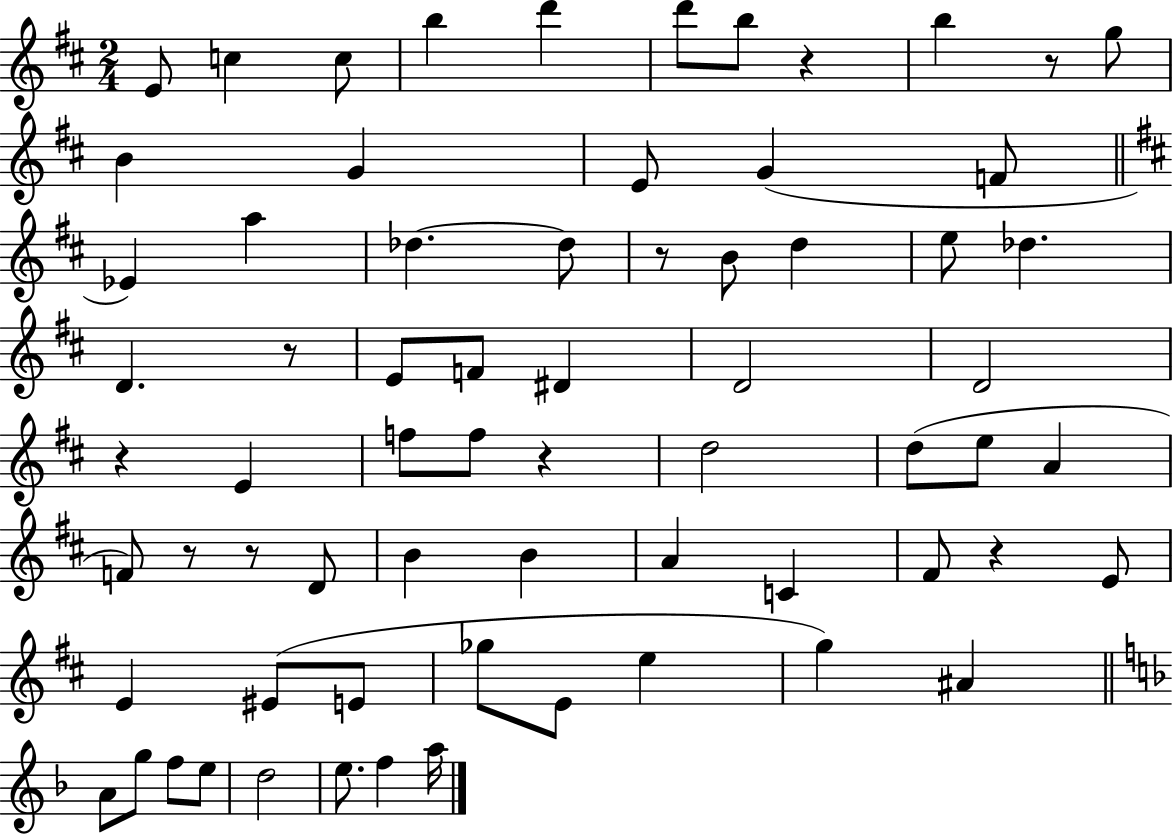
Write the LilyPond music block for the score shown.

{
  \clef treble
  \numericTimeSignature
  \time 2/4
  \key d \major
  e'8 c''4 c''8 | b''4 d'''4 | d'''8 b''8 r4 | b''4 r8 g''8 | \break b'4 g'4 | e'8 g'4( f'8 | \bar "||" \break \key b \minor ees'4) a''4 | des''4.~ des''8 | r8 b'8 d''4 | e''8 des''4. | \break d'4. r8 | e'8 f'8 dis'4 | d'2 | d'2 | \break r4 e'4 | f''8 f''8 r4 | d''2 | d''8( e''8 a'4 | \break f'8) r8 r8 d'8 | b'4 b'4 | a'4 c'4 | fis'8 r4 e'8 | \break e'4 eis'8( e'8 | ges''8 e'8 e''4 | g''4) ais'4 | \bar "||" \break \key d \minor a'8 g''8 f''8 e''8 | d''2 | e''8. f''4 a''16 | \bar "|."
}